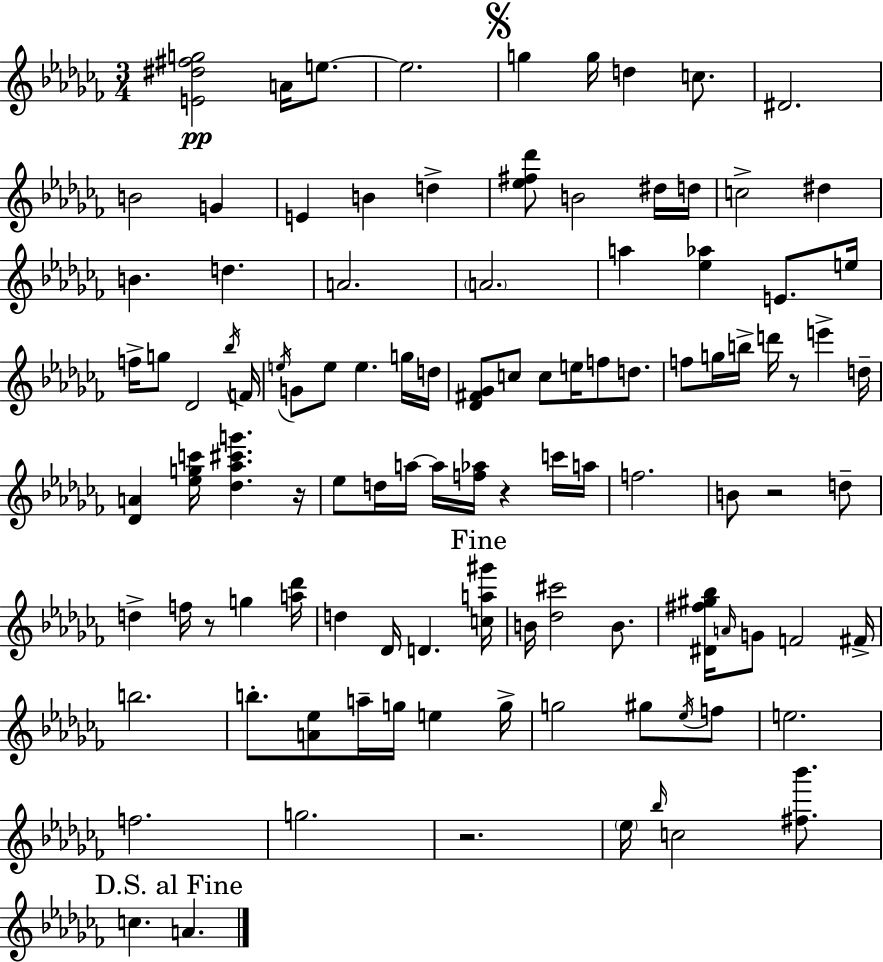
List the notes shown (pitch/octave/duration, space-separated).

[E4,D#5,F#5,G5]/h A4/s E5/e. E5/h. G5/q G5/s D5/q C5/e. D#4/h. B4/h G4/q E4/q B4/q D5/q [Eb5,F#5,Db6]/e B4/h D#5/s D5/s C5/h D#5/q B4/q. D5/q. A4/h. A4/h. A5/q [Eb5,Ab5]/q E4/e. E5/s F5/s G5/e Db4/h {Bb5/s} F4/s {E5/s} G4/e E5/e E5/q. G5/s D5/s [Db4,F#4,Gb4]/e C5/e C5/e E5/s F5/e D5/e. F5/e G5/s B5/s D6/s R/e E6/q D5/s [Db4,A4]/q [Eb5,G5,C6]/s [Db5,Ab5,C#6,G6]/q. R/s Eb5/e D5/s A5/s A5/s [F5,Ab5]/s R/q C6/s A5/s F5/h. B4/e R/h D5/e D5/q F5/s R/e G5/q [A5,Db6]/s D5/q Db4/s D4/q. [C5,A5,G#6]/s B4/s [Db5,C#6]/h B4/e. [D#4,F#5,G#5,Bb5]/s {A4/s} G4/e F4/h F#4/s B5/h. B5/e. [A4,Eb5]/e A5/s G5/s E5/q G5/s G5/h G#5/e {Eb5/s} F5/e E5/h. F5/h. G5/h. R/h. Eb5/s {Bb5/s} C5/h [F#5,Bb6]/e. C5/q. A4/q.